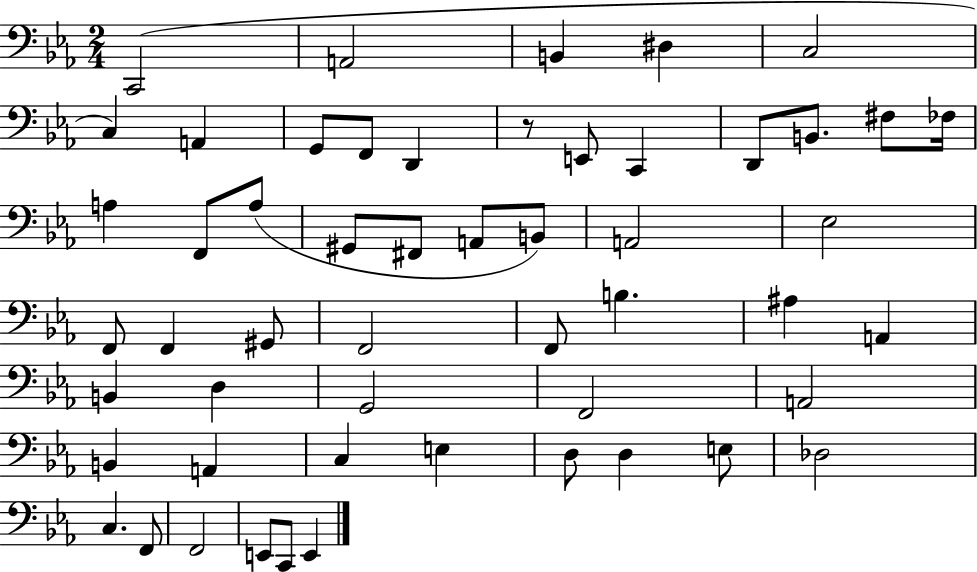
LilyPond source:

{
  \clef bass
  \numericTimeSignature
  \time 2/4
  \key ees \major
  c,2( | a,2 | b,4 dis4 | c2 | \break c4) a,4 | g,8 f,8 d,4 | r8 e,8 c,4 | d,8 b,8. fis8 fes16 | \break a4 f,8 a8( | gis,8 fis,8 a,8 b,8) | a,2 | ees2 | \break f,8 f,4 gis,8 | f,2 | f,8 b4. | ais4 a,4 | \break b,4 d4 | g,2 | f,2 | a,2 | \break b,4 a,4 | c4 e4 | d8 d4 e8 | des2 | \break c4. f,8 | f,2 | e,8 c,8 e,4 | \bar "|."
}